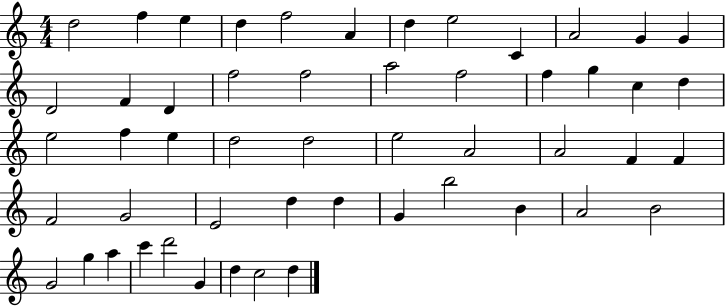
{
  \clef treble
  \numericTimeSignature
  \time 4/4
  \key c \major
  d''2 f''4 e''4 | d''4 f''2 a'4 | d''4 e''2 c'4 | a'2 g'4 g'4 | \break d'2 f'4 d'4 | f''2 f''2 | a''2 f''2 | f''4 g''4 c''4 d''4 | \break e''2 f''4 e''4 | d''2 d''2 | e''2 a'2 | a'2 f'4 f'4 | \break f'2 g'2 | e'2 d''4 d''4 | g'4 b''2 b'4 | a'2 b'2 | \break g'2 g''4 a''4 | c'''4 d'''2 g'4 | d''4 c''2 d''4 | \bar "|."
}